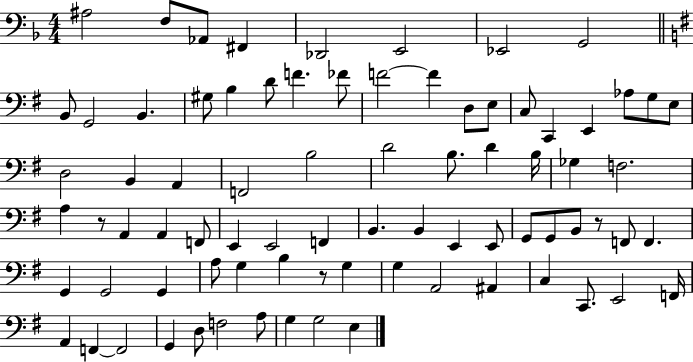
X:1
T:
M:4/4
L:1/8
K:F clef=bass
^A,4 F, _A,, ^F,,2 | _D,,4 E,,4 | _E,,4 G,,4 ||
K:G clef=bass
B,, G,,4 B,,3 | ^G, B,2 D =F3 _F | =F4- =F2 D, E, | C, C,,2 E,,2 _A, G, E, |
D,4 B,,2 A,,2 | =F,,4 B,4 | D4 B,3/2 D2 B,/2 | _G,2 =F,6 |
A,2 z A,,2 A,,2 =F,, | E,,2 E,,4 =F,,2 | B,,3 B,,2 E,,2 E,, | G,, G,, B,, z =F,, =F,,3 |
G,,2 G,,4 G,,2 | A, G,2 B,2 z G,2 | G,2 A,,4 ^A,,2 | C,2 C,,3/2 E,,4 =F,,/2 |
A,,2 =F,,2- =F,,4 | G,,2 D, =F,4 A, | G,2 G,4 E,2 |]